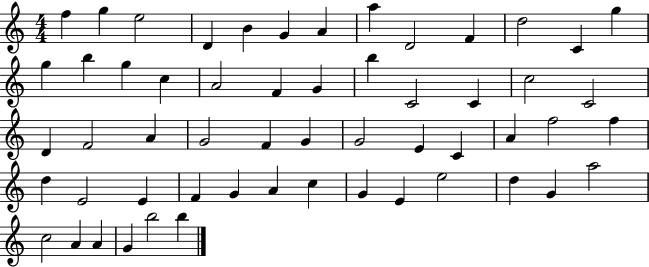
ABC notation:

X:1
T:
M:4/4
L:1/8
K:C
f2 g2 e4 | D2 B2 G2 A2 | a2 D4 F2 | d4 C2 g2 |
g2 b2 g2 c2 | A4 F2 G2 | b2 C4 C2 | c4 C4 |
D2 F4 A2 | G4 F2 G2 | G4 E2 C2 | A2 f4 f2 |
d2 E4 E2 | F2 G2 A2 c2 | G2 E2 e4 | d2 G2 a4 |
c4 A2 A2 | G2 b4 b2 |]